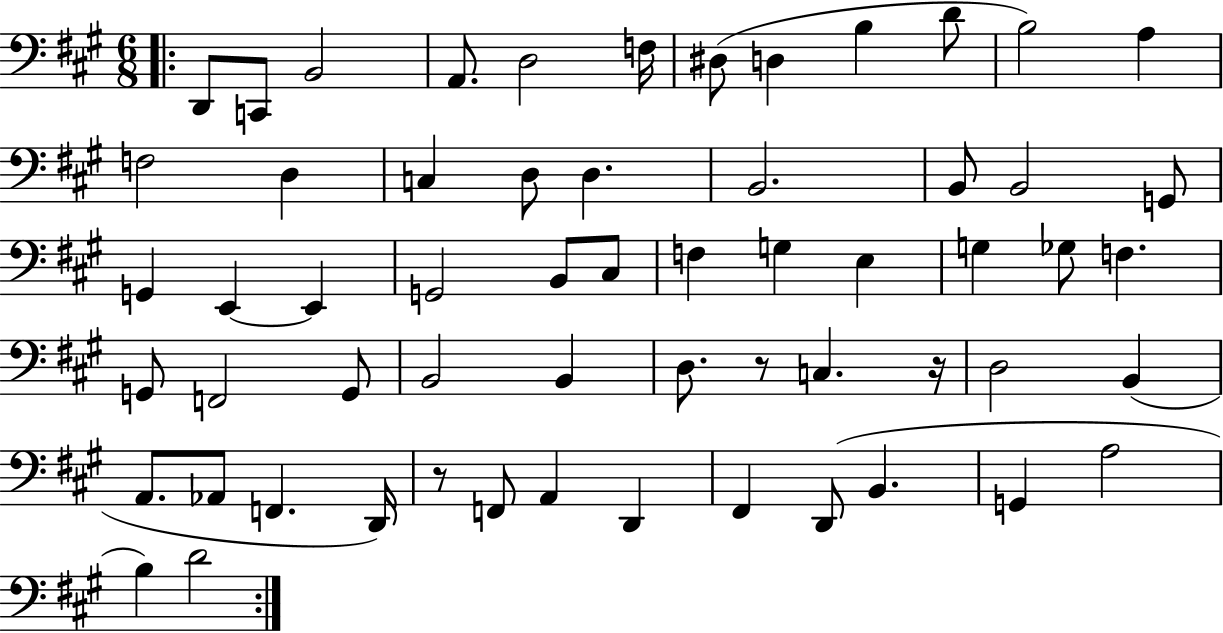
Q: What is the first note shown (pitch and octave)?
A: D2